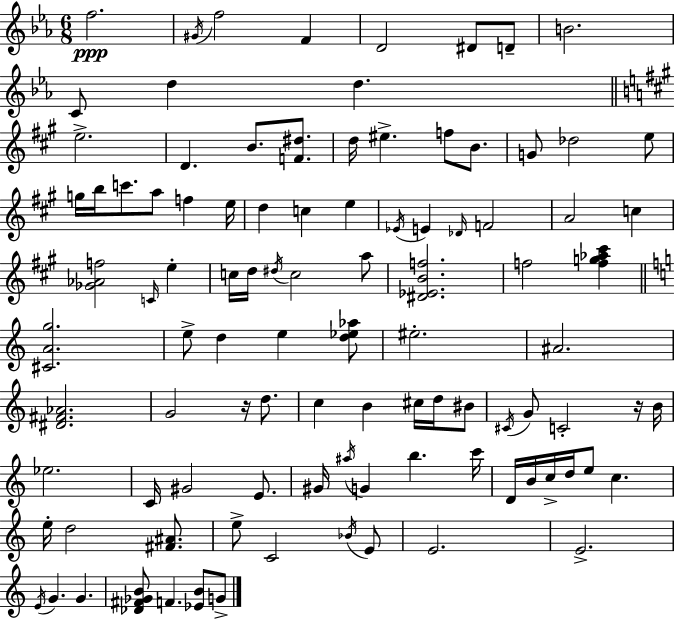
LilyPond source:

{
  \clef treble
  \numericTimeSignature
  \time 6/8
  \key c \minor
  f''2.\ppp | \acciaccatura { gis'16 } f''2 f'4 | d'2 dis'8 d'8-- | b'2. | \break c'8 d''4 d''4. | \bar "||" \break \key a \major e''2.-> | d'4. b'8. <f' dis''>8. | d''16 eis''4.-> f''8 b'8. | g'8 des''2 e''8 | \break g''16 b''16 c'''8. a''8 f''4 e''16 | d''4 c''4 e''4 | \acciaccatura { ees'16 } e'4 \grace { des'16 } f'2 | a'2 c''4 | \break <ges' aes' f''>2 \grace { c'16 } e''4-. | c''16 d''16 \acciaccatura { dis''16 } c''2 a''8 | <dis' ees' b' f''>2. | f''2 <f'' g'' aes'' cis'''>4 | \break \bar "||" \break \key a \minor <cis' a' g''>2. | e''8-> d''4 e''4 <d'' ees'' aes''>8 | eis''2.-. | ais'2. | \break <dis' fis' aes'>2. | g'2 r16 d''8. | c''4 b'4 cis''16 d''16 bis'8 | \acciaccatura { cis'16 } g'8 c'2-. r16 b'16 | \break ees''2. | c'16 gis'2 e'8. | gis'16 \acciaccatura { ais''16 } g'4 b''4. c'''16 | d'16 b'16 c''16-> d''16 e''8 c''4. | \break e''16-. d''2 <fis' ais'>8. | e''8-> c'2 \acciaccatura { bes'16 } e'8 | e'2. | e'2.-> | \break \acciaccatura { e'16 } g'4. g'4. | <des' fis' ges' b'>8 f'4. <ees' b'>8 g'8-> | \bar "|."
}